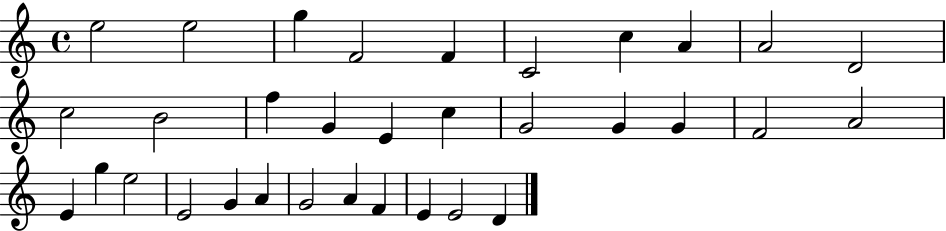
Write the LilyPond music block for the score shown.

{
  \clef treble
  \time 4/4
  \defaultTimeSignature
  \key c \major
  e''2 e''2 | g''4 f'2 f'4 | c'2 c''4 a'4 | a'2 d'2 | \break c''2 b'2 | f''4 g'4 e'4 c''4 | g'2 g'4 g'4 | f'2 a'2 | \break e'4 g''4 e''2 | e'2 g'4 a'4 | g'2 a'4 f'4 | e'4 e'2 d'4 | \break \bar "|."
}